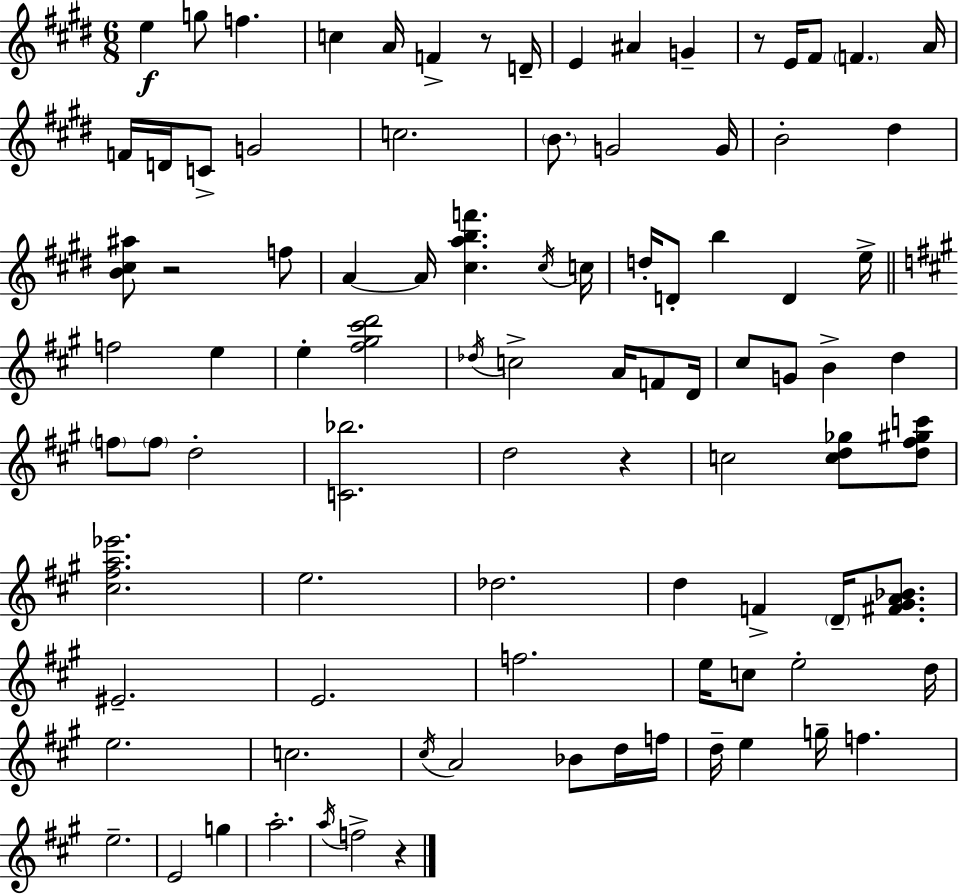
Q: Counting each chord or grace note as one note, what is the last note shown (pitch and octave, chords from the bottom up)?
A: F5